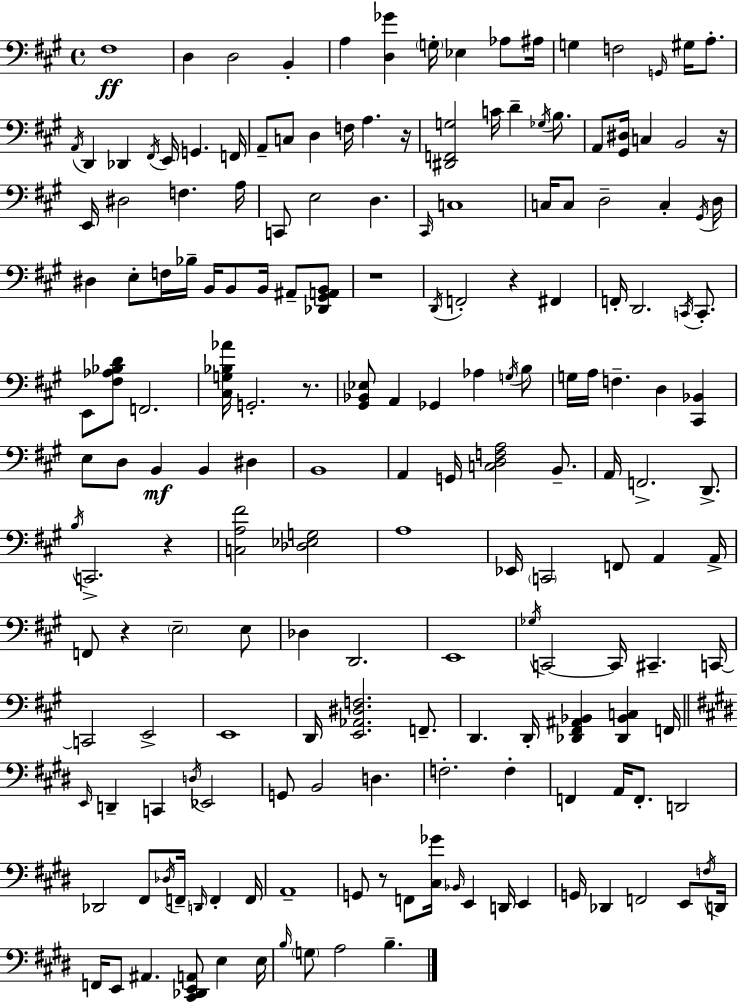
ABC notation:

X:1
T:
M:C
L:1/8
K:A clef=bass
!ff!F,8 | D,2 D,4 .B,,2 | A,2 [D,_G]2 .=G,/2 _E,2 _A, ^A,/2 | =G,2 =F,4 {=G,,/2} ^G,/2 .A,3/2 |
{/A,,/2} D,,2 _D,,2 {/F,,/2} E,,/2 =G,,3 =F,,/2 | !tenuto!A,, =C, D,2 =F,/2 A,3 z/2 | [^D,,=F,,=G,]4 =C/2 !tenuto!=D2 {/_G,/2} B,3/2 | A,, [G,,^D,]/2 =C,2 B,,4 z/2 |
E,,/2 ^D,4 =F,3 A,/2 | =C,, E,4 D,3 | {C,,/2} =C,8 | =C,/2 =C, !tenuto!D,4 .=C,2 {/G,,/2} D,/2 |
^D,2 .E, =F,/2 !tenuto!_B,/2 =B,,/2 =B,, =B,,/2 !tenuto!^A,, [_D,,G,,=A,,=B,,] | z8 | {/D,,/2} .=F,,4 z2 ^F,,2 | .=F,,/2 D,,6 {/=C,,/2} .=C,,3/2 |
E,, [F,_A,_B,D] =F,,6 | [C,=G,_B,_A]/2 .=G,,6 z3/2 | [G,,_B,,_E,] A,,2 _G,,2 _A,2 {/=G,/2} =B, | =G,/2 A,/2 !tenuto!=F,3 D,2 [C,,_B,,]2 |
E, D, !mf!B,,2 B,,2 ^D,2 | B,,8 | A,,2 =G,,/2 [=C,D,=F,A,]4 !tenuto!B,,3/2 | A,,/2 !accent!=F,,6 !accent!D,,3/2 |
{/B,/2} !accent!=C,,6 z2 | [=C,A,F]4 [_D,_E,=G,]4 | A,8 | _E,,/2 =C,,4 =F,, A,,2 !accent!A,,/2 |
=F,, z2 !tenuto!E,4 E, | _D,2 =D,,6 | E,,8 | {/_G,/2} =C,,4- =C,,/2 !tenuto!^C,,3 =C,,/2- |
=C,,4 !accent!E,,4 | E,,8 | D,,/2 [E,,_A,,^D,=F,]6 !tenuto!=F,,3/2 | D,,3 .D,,/2 [_D,,F,,^A,,_B,,]2 [_D,,_B,,=C,]2 =F,,/2 ||
K:E clef=bass
{E,,/2} !tenuto!=D,,2 =C,,2 {/=D,/2} _E,,4 | =G,, B,,4 =D,3 | .=F,6 .=F,2 | =F,,2 A,,/2 .=F,,3/2 =D,,4 |
_D,,4 F,, {/_D,/2} !tenuto!=F,,/2 {=D,,/2} .=F,,2 =F,,/2 | !tenuto!A,,8 | =G,, z =F,, [C,_G]/2 {_B,,/2} E,,2 =D,,/2 E,,2 | =G,,/2 _D,,2 =F,,4 E,, {/=F,/2} =D,,/2 |
=F,,/2 E,, ^A,,3 [C,,_D,,E,,=A,,] E,2 E,/2 | {B,/2} =G, A,4 !tenuto!B,3 |]